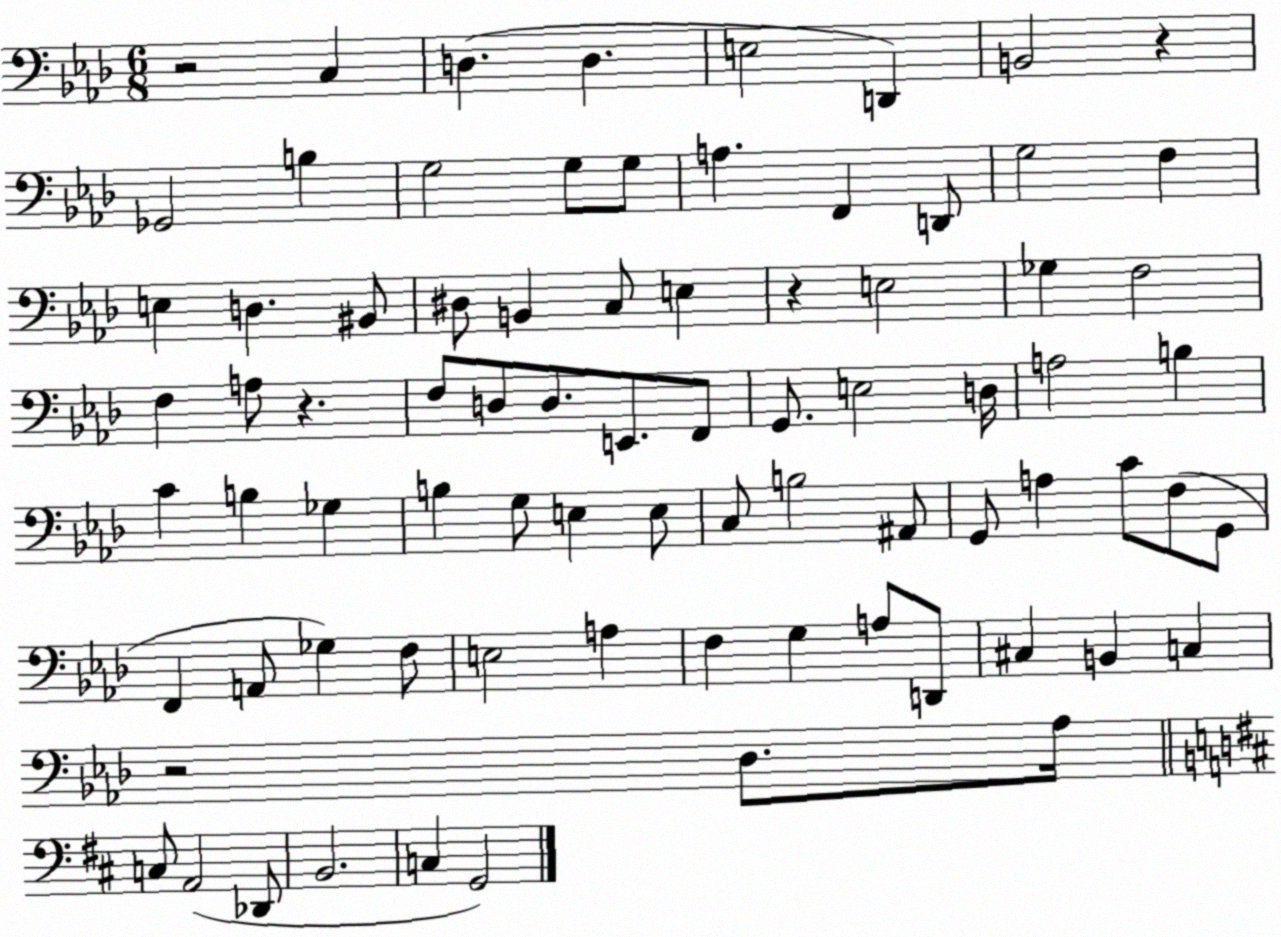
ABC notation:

X:1
T:
M:6/8
L:1/8
K:Ab clef=bass
z4 C,2 | (=D,3 =D,3 | =E,4 =D,,2) | =B,,4 z2 |
_G,,4 =B,2 | G,4 G, G, | =A,3 F,,2 =D,, | G,4 F,2 |
=E,2 =D,3 ^B,, | ^D, =B,,2 C, =E,2 | z2 =E,4 | _G,2 F,4 |
F,2 =A, z3 | F, =D, =D,3/2 =E,,3/2 F,, | G,,3/2 =E,4 =D,/2 | =A,4 =B,2 |
C2 =B,2 _G,2 | =B,2 G, =E,2 =E, | C, =B,4 ^A,, | G,, =A,2 C (F, G,, |
F,,2 =A,, _G,2) F, | =E,4 =A,2 | F,2 G,2 =A, =D,, | ^C,2 =B,,2 =C,2 |
z4 D,3/2 A,/2 ||
K:D clef=bass
=C, (A,,4 _D,, | B,,6 | =C,2 G,,4) |]